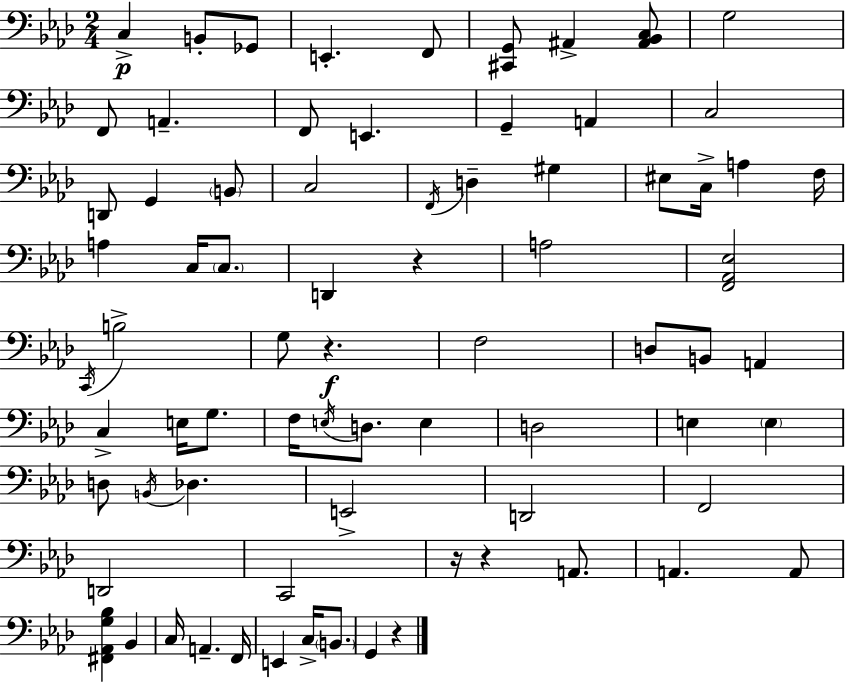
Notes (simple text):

C3/q B2/e Gb2/e E2/q. F2/e [C#2,G2]/e A#2/q [A#2,Bb2,C3]/e G3/h F2/e A2/q. F2/e E2/q. G2/q A2/q C3/h D2/e G2/q B2/e C3/h {F2/s} D3/q G#3/q E#3/e C3/s A3/q F3/s A3/q C3/s C3/e. D2/q R/q A3/h [F2,Ab2,Eb3]/h {C2/s} B3/h G3/e R/q. F3/h D3/e B2/e A2/q C3/q E3/s G3/e. F3/s {E3/s} D3/e. E3/q D3/h E3/q E3/q D3/e {B2/s} Db3/q. E2/h D2/h F2/h D2/h C2/h R/s R/q A2/e. A2/q. A2/e [F#2,Ab2,G3,Bb3]/q Bb2/q C3/s A2/q. F2/s E2/q C3/s B2/e. G2/q R/q